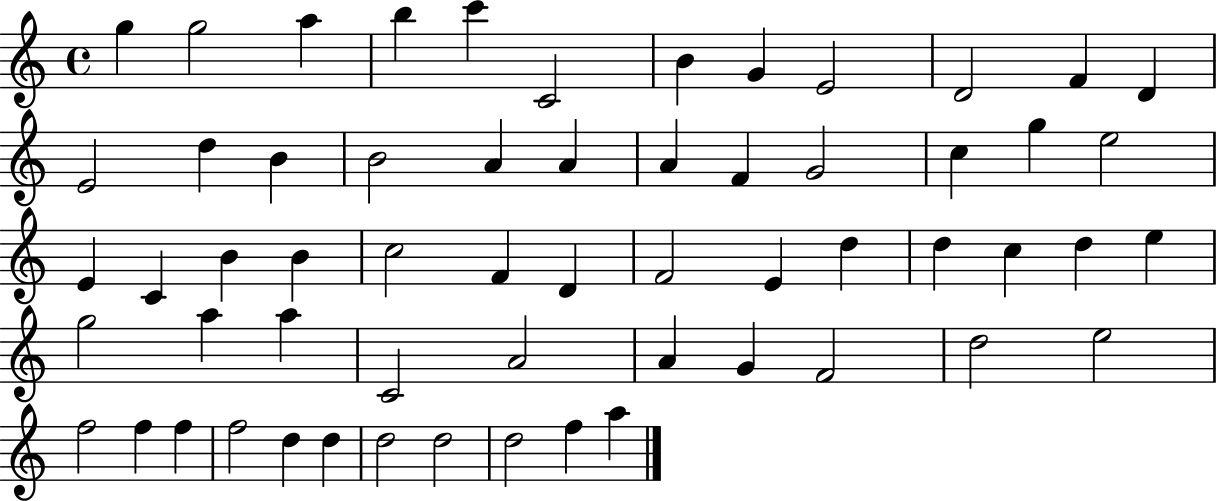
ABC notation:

X:1
T:
M:C
L:1/8
K:C
g2 g4 a2 | b2 c'2 C4 | B2 G2 E4 | D4 F2 D2 |
E4 d2 B2 | B4 A2 A2 | A2 F2 G4 | c2 g2 e4 |
E2 C2 B2 B2 | c4 F2 D2 | F4 E2 d2 | d2 c2 d2 e2 |
g4 a2 a2 | C4 A4 | A2 G2 F4 | d4 e4 |
f4 f2 f2 | f4 d2 d2 | d4 d4 | d4 f2 a2 |]